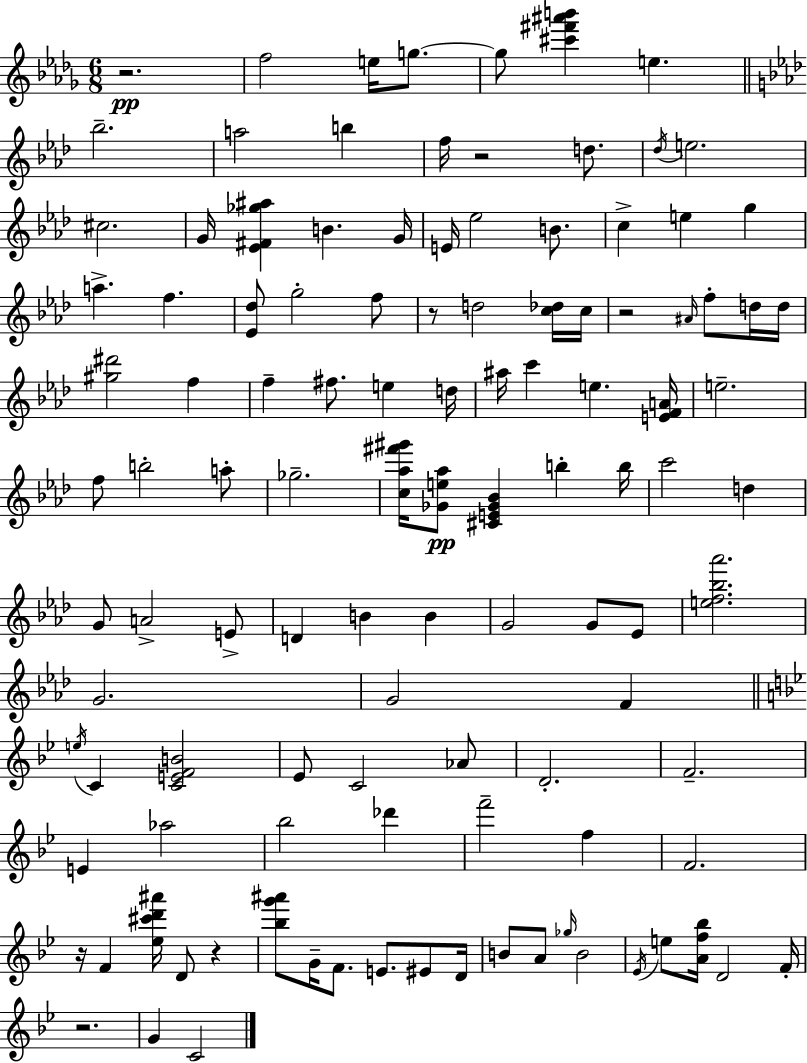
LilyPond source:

{
  \clef treble
  \numericTimeSignature
  \time 6/8
  \key bes \minor
  r2.\pp | f''2 e''16 g''8.~ | g''8 <cis''' fis''' ais''' b'''>4 e''4. | \bar "||" \break \key f \minor bes''2.-- | a''2 b''4 | f''16 r2 d''8. | \acciaccatura { des''16 } e''2. | \break cis''2. | g'16 <ees' fis' ges'' ais''>4 b'4. g'16 | e'16 ees''2 b'8. | c''4-> e''4 g''4 | \break a''4.-> f''4. | <ees' des''>8 g''2-. f''8 | r8 d''2 <c'' des''>16 c''16 | r2 \grace { ais'16 } f''8-. d''16 d''16 | \break <gis'' dis'''>2 f''4 | f''4-- fis''8. e''4 d''16 | ais''16 c'''4 e''4. <e' f' a'>16 | e''2.-- | \break f''8 b''2-. a''8-. | ges''2.-- | <c'' aes'' fis''' gis'''>16 <ges' e'' aes''>8\pp <cis' e' ges' bes'>4 b''4-. b''16 | c'''2 d''4 | \break g'8 a'2-> e'8-> | d'4 b'4 b'4 | g'2 g'8 ees'8 | <e'' f'' bes'' aes'''>2. | \break g'2. | g'2 f'4 | \bar "||" \break \key bes \major \acciaccatura { e''16 } c'4 <c' e' f' b'>2 | ees'8 c'2 aes'8 | d'2.-. | f'2.-- | \break e'4 aes''2 | bes''2 des'''4 | f'''2-- f''4 | f'2. | \break r16 f'4 <ees'' cis''' d''' ais'''>16 d'8 r4 | <bes'' g''' ais'''>8 g'16-- f'8. e'8. eis'8 d'16 | b'8 a'8 \grace { ges''16 } b'2 | \acciaccatura { ees'16 } e''8 <a' f'' bes''>16 d'2 f'16-. | \break r2. | g'4 c'2 | \bar "|."
}